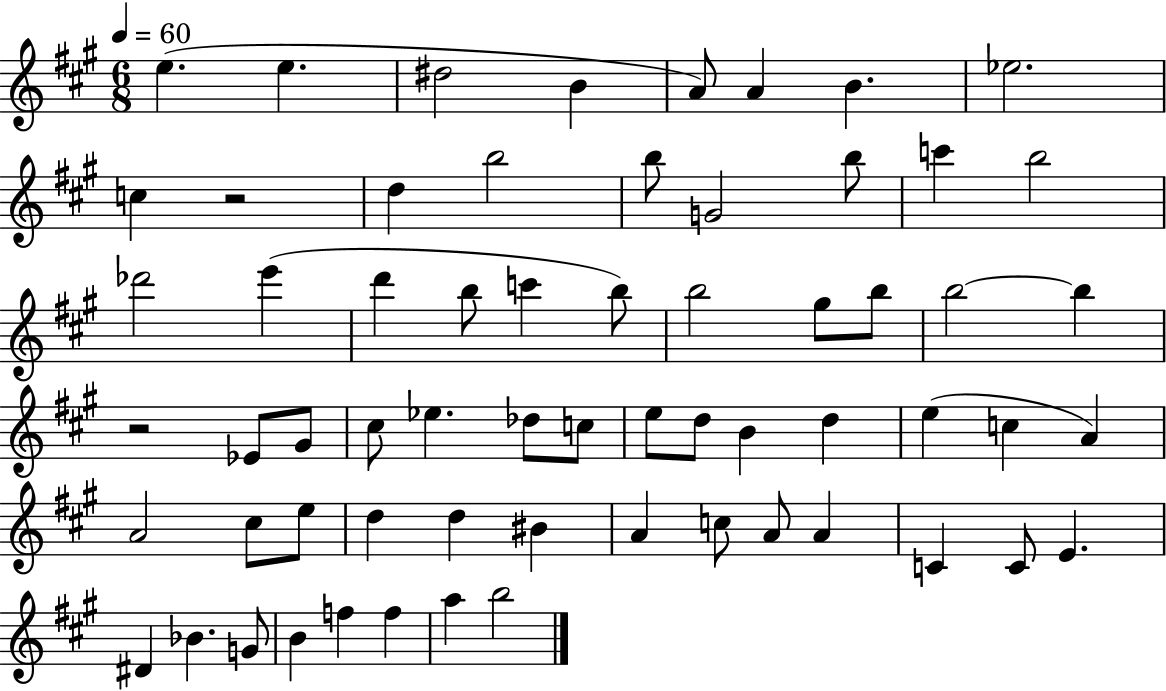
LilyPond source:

{
  \clef treble
  \numericTimeSignature
  \time 6/8
  \key a \major
  \tempo 4 = 60
  e''4.( e''4. | dis''2 b'4 | a'8) a'4 b'4. | ees''2. | \break c''4 r2 | d''4 b''2 | b''8 g'2 b''8 | c'''4 b''2 | \break des'''2 e'''4( | d'''4 b''8 c'''4 b''8) | b''2 gis''8 b''8 | b''2~ b''4 | \break r2 ees'8 gis'8 | cis''8 ees''4. des''8 c''8 | e''8 d''8 b'4 d''4 | e''4( c''4 a'4) | \break a'2 cis''8 e''8 | d''4 d''4 bis'4 | a'4 c''8 a'8 a'4 | c'4 c'8 e'4. | \break dis'4 bes'4. g'8 | b'4 f''4 f''4 | a''4 b''2 | \bar "|."
}